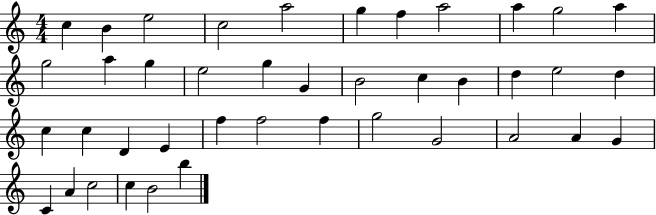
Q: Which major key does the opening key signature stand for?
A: C major